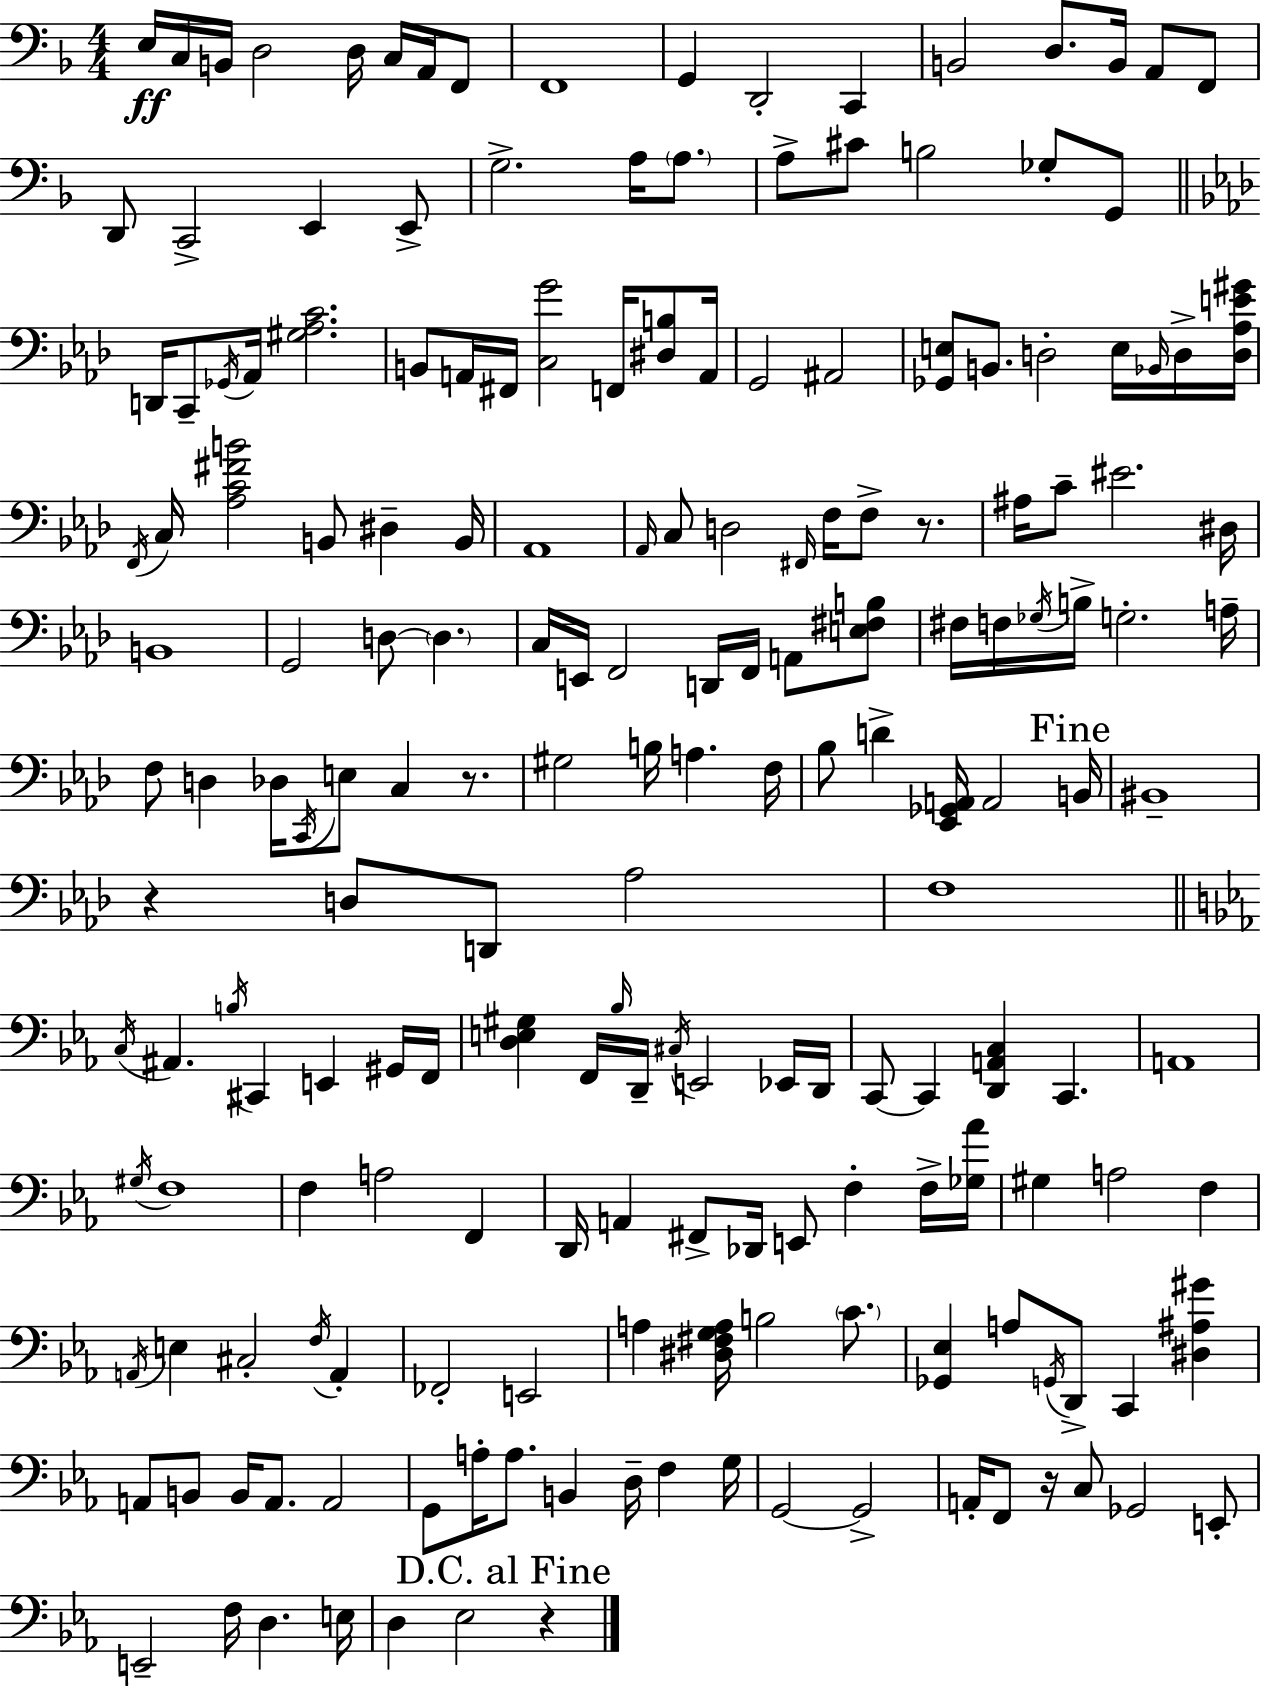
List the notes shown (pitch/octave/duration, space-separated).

E3/s C3/s B2/s D3/h D3/s C3/s A2/s F2/e F2/w G2/q D2/h C2/q B2/h D3/e. B2/s A2/e F2/e D2/e C2/h E2/q E2/e G3/h. A3/s A3/e. A3/e C#4/e B3/h Gb3/e G2/e D2/s C2/e {Gb2/s} Ab2/s [G#3,Ab3,C4]/h. B2/e A2/s F#2/s [C3,G4]/h F2/s [D#3,B3]/e A2/s G2/h A#2/h [Gb2,E3]/e B2/e. D3/h E3/s {Bb2/s} D3/s [D3,Ab3,E4,G#4]/s {F2/s} C3/s [Ab3,C4,F#4,B4]/h B2/e D#3/q B2/s Ab2/w {Ab2/s} C3/e D3/h {F#2/s} F3/s F3/e R/e. A#3/s C4/e E#4/h. D#3/s B2/w G2/h D3/e D3/q. C3/s E2/s F2/h D2/s F2/s A2/e [E3,F#3,B3]/e F#3/s F3/s {Gb3/s} B3/s G3/h. A3/s F3/e D3/q Db3/s {C2/s} E3/e C3/q R/e. G#3/h B3/s A3/q. F3/s Bb3/e D4/q [Eb2,Gb2,A2]/s A2/h B2/s B#2/w R/q D3/e D2/e Ab3/h F3/w {C3/s} A#2/q. {B3/s} C#2/q E2/q G#2/s F2/s [D3,E3,G#3]/q F2/s {Bb3/s} D2/s {C#3/s} E2/h Eb2/s D2/s C2/e C2/q [D2,A2,C3]/q C2/q. A2/w {G#3/s} F3/w F3/q A3/h F2/q D2/s A2/q F#2/e Db2/s E2/e F3/q F3/s [Gb3,Ab4]/s G#3/q A3/h F3/q {A2/s} E3/q C#3/h {F3/s} A2/q Fb2/h E2/h A3/q [D#3,F#3,G3,A3]/s B3/h C4/e. [Gb2,Eb3]/q A3/e {G2/s} D2/e C2/q [D#3,A#3,G#4]/q A2/e B2/e B2/s A2/e. A2/h G2/e A3/s A3/e. B2/q D3/s F3/q G3/s G2/h G2/h A2/s F2/e R/s C3/e Gb2/h E2/e E2/h F3/s D3/q. E3/s D3/q Eb3/h R/q